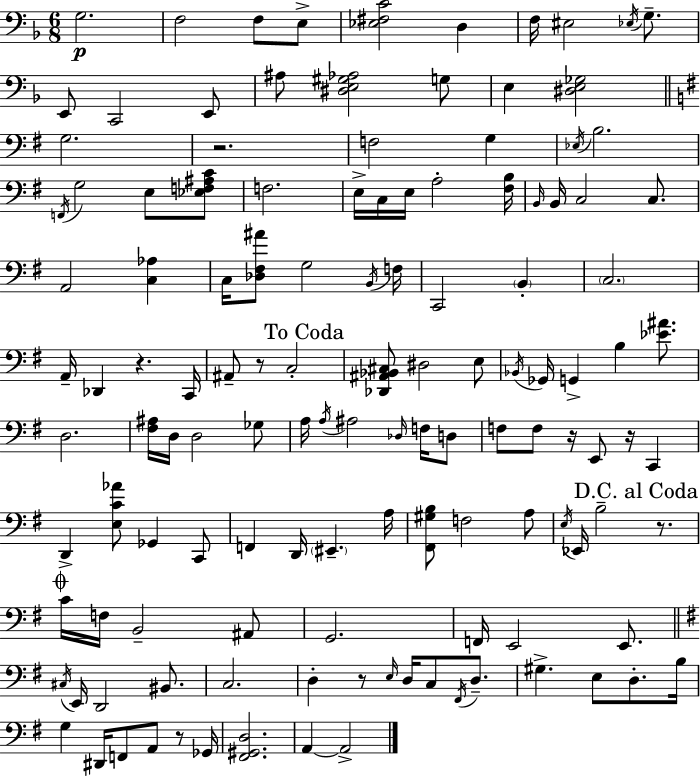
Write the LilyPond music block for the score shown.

{
  \clef bass
  \numericTimeSignature
  \time 6/8
  \key d \minor
  g2.\p | f2 f8 e8-> | <ees fis c'>2 d4 | f16 eis2 \acciaccatura { ees16 } g8.-- | \break e,8 c,2 e,8 | ais8 <dis e gis aes>2 g8 | e4 <dis e ges>2 | \bar "||" \break \key g \major g2. | r2. | f2 g4 | \acciaccatura { ees16 } b2. | \break \acciaccatura { f,16 } g2 e8 <ees f ais c'>8 | f2. | e16-> c16 e16 a2-. <fis b>16 | \grace { b,16 } b,16 c2 c8. | \break a,2 <c aes>4 | c16 <des fis ais'>8 g2 \acciaccatura { b,16 } f16 | c,2 \parenthesize b,4-. | \parenthesize c2. | \break a,16-- des,4 r4. c,16 | ais,8-- r8 c2-. | \once \override Score.RehearsalMark.break-visibility = #begin-of-line-invisible \once \override Score.RehearsalMark.self-alignment-X = #RIGHT \mark "To Coda" <des, ais, bes, cis>8 dis2 e8 | \acciaccatura { bes,16 } ges,16 g,4-> b4 <ees' ais'>8. | \break d2. | <fis ais>16 d16 d2 ges8 | a16 \acciaccatura { a16 } ais2 \grace { des16 } f16 d8 | f8 f8 r16 e,8 r16 c,4 | \break d,4-> <e c' aes'>8 ges,4 c,8 | f,4 d,16 \parenthesize eis,4.-- a16 | <fis, gis b>8 f2 a8 | \acciaccatura { e16 } ees,16 b2-- r8. | \break \once \override Score.RehearsalMark.break-visibility = #begin-of-line-invisible \once \override Score.RehearsalMark.self-alignment-X = #RIGHT \mark "D.C. al Coda" <>^\markup { \musicglyph "scripts.coda" } c'16 f16 b,2-- ais,8 | g,2. | f,16 e,2 e,8. | \bar "||" \break \key g \major \acciaccatura { cis16 } e,16 d,2 bis,8. | c2. | d4-. r8 \grace { e16 } d16 c8 \acciaccatura { fis,16 } d8.-- | gis4.-> e8 d8.-. b16 | \break g4 dis,16 f,8 a,8 r8 ges,16 | <fis, gis, d>2. | a,4~ a,2-> | \bar "|."
}